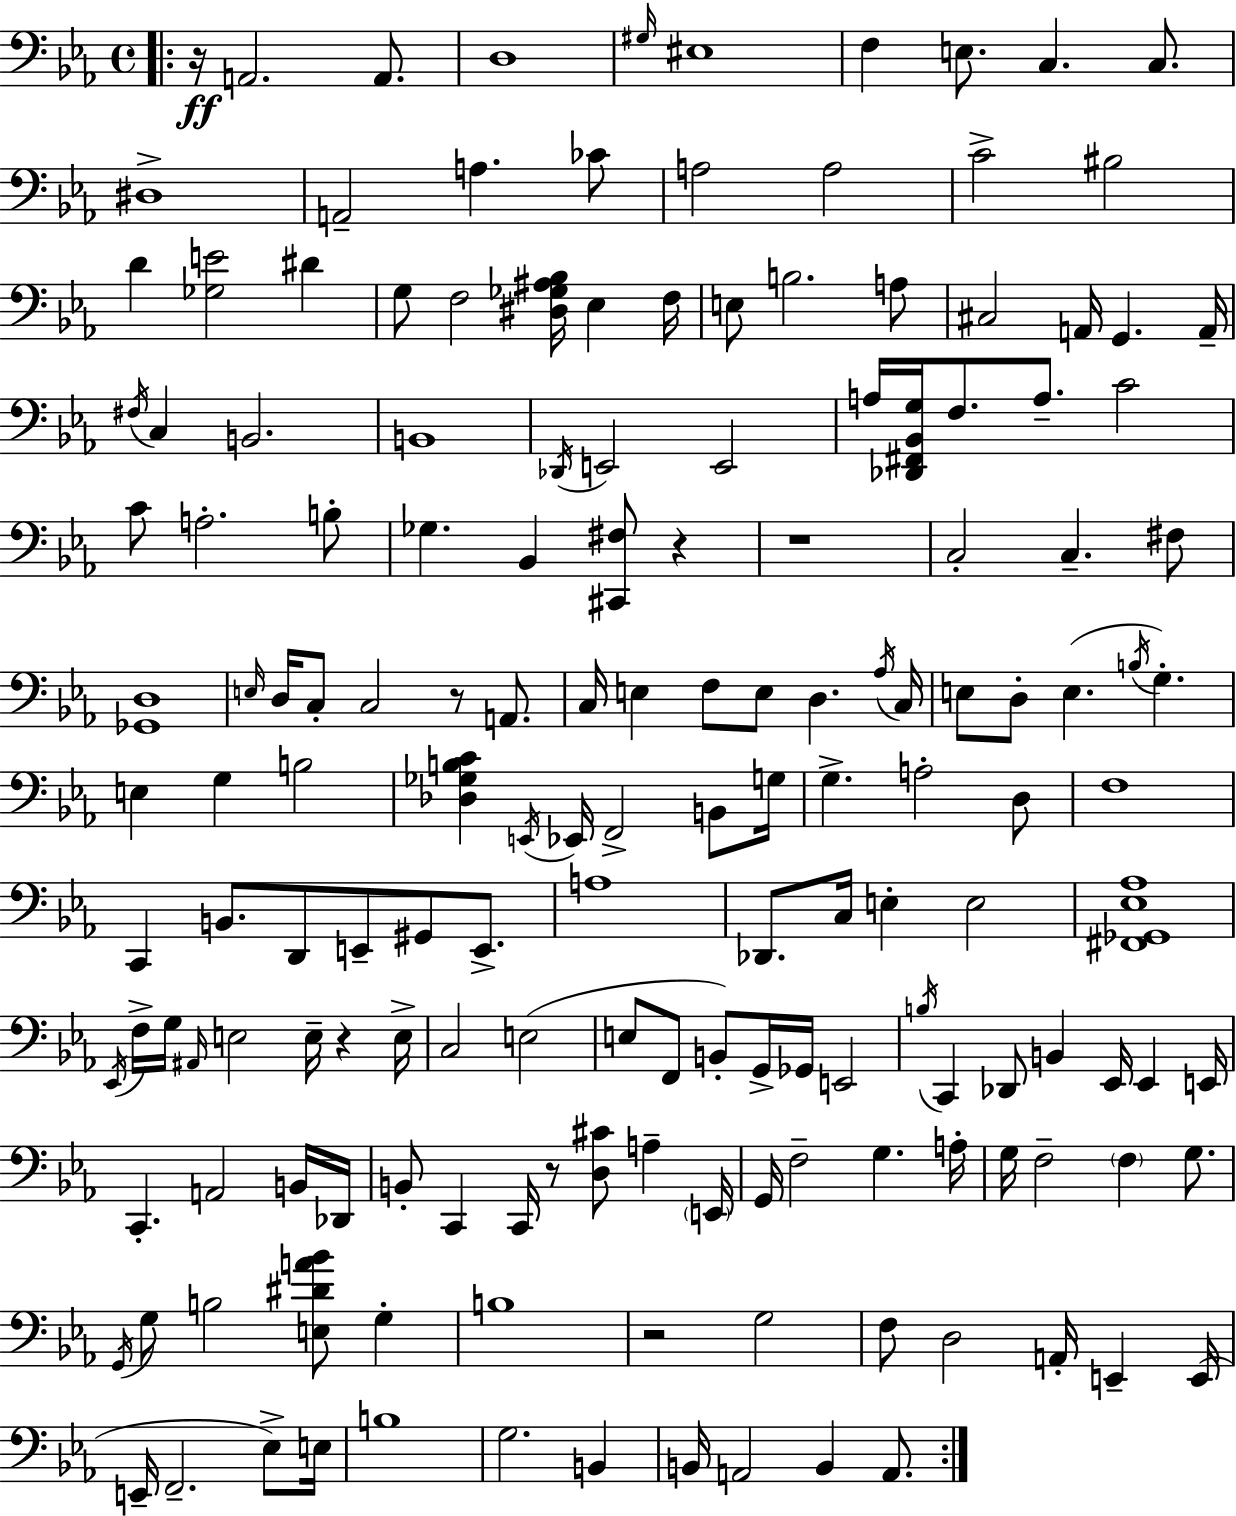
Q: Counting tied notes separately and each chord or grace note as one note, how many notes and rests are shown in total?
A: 166